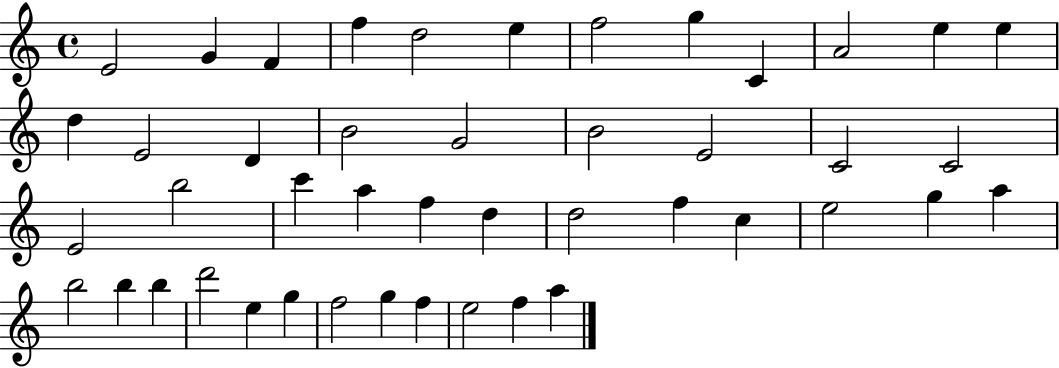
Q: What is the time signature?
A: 4/4